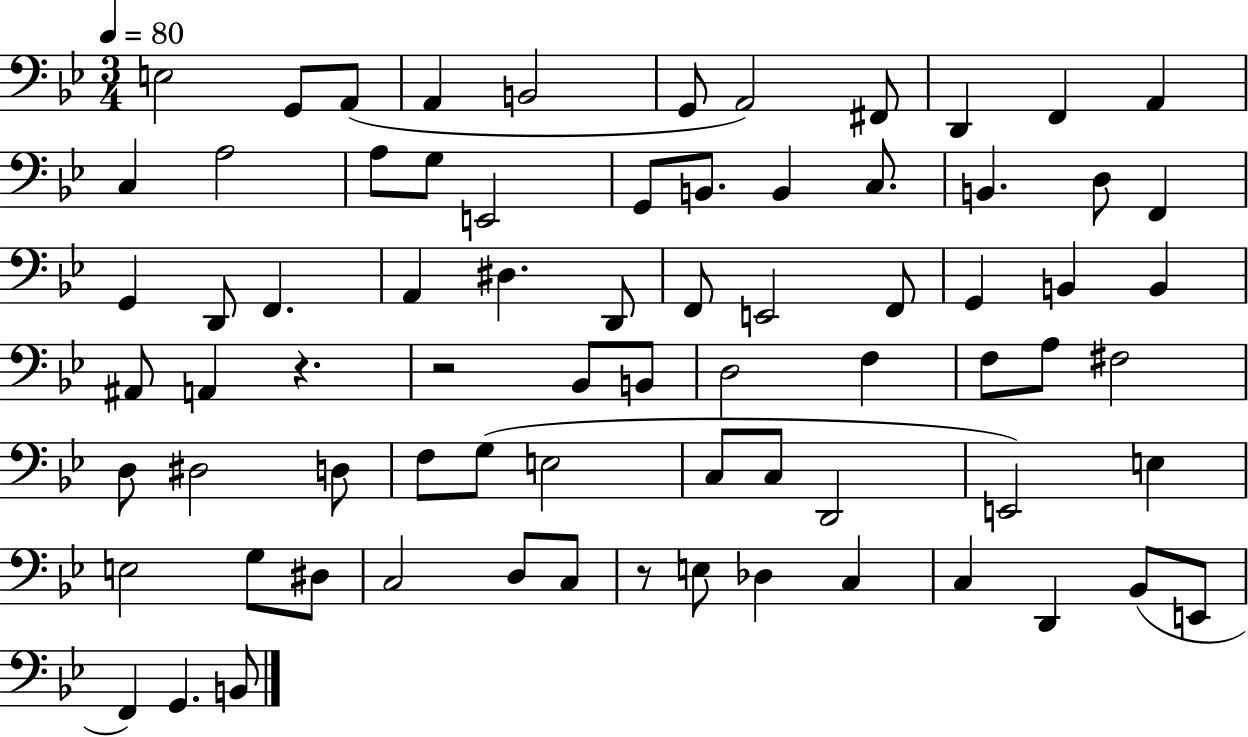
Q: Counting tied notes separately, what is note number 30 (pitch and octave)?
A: F2